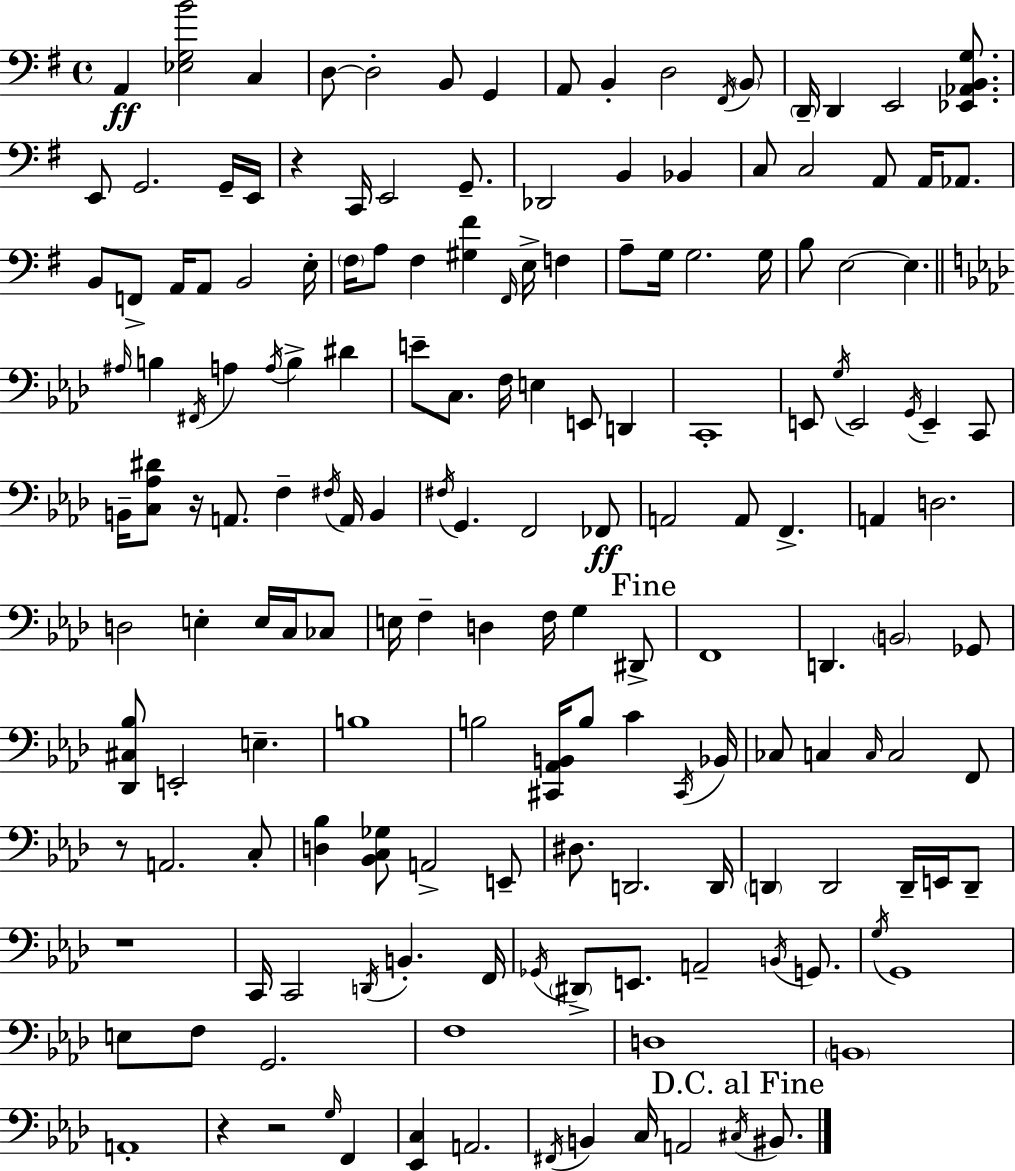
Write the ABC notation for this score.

X:1
T:
M:C
L:1/8
K:Em clef=bass
!ff!A,,2 [_E,G,B]4 C,2 | D,- .D,4 B,, G,,2 | A,, .B,,2 D,4 {/F,,/2} B,, | !tenuto!D,,/2 D,,2 E,,4 [_E,,_A,,B,,G,]3/2 |
E,, G,,6 !tenuto!G,,/2 E,,/2 | z2 C,,/2 E,,4 !tenuto!G,,3/2 | _D,,4 B,,2 _B,,2 | C, C,4 A,, A,,/2 _A,,3/2 |
B,, !accent!=F,, A,,/2 A,, B,,4 .E,/2 | F,/2 A, F,2 [^G,F]2 {F,,/2} !accent!E,/2 =F,2 | !tenuto!A, G,/2 G,6 G,/2 | B, E,4- E,3 ||
K:Fm clef=bass
{^A,/2} =B,2 {/^F,,/2} =A,2 {/=A,/2} !accent!=B,2 ^D2 | !tenuto!=E C,3/2 F,/2 =E,2 =E,, =D,,2 | .C,,8 | =E,, {/G,/2} =E,,4 {/G,,/2} !tenuto!=E,,2 C,, |
!tenuto!=B,,/2 [C,A,^D] z/2 =A,,3/2 !tenuto!F,2 {/^F,/2} =A,,/2 =B,,2 | {/^F,/2} G,,3 =F,,4 !ff!_F,, | =A,,4 =A,, !accent!F,,3 | =A,,2 =D,6 |
=D,4 .=E,2 =E,/2 C,/2 _C, | =E,/2 !tenuto!F,2 =D,2 F,/2 G,2 !accent!^D,, "^Fine"| F,,8 | =D,,3 =B,,4 _G,, |
[D,,^C,B,] .=E,,4 !tenuto!=E,3 | =B,8 | =B,4 [^C,,A,,=B,,]/2 =B, =C2 {/^C,,/2} _B,,/2 | _C, =C,2 {=C,/2} =C,4 F,, |
z =A,,6 .C, | [=D,B,]2 [B,,C,_G,] !accent!=A,,4 !tenuto!=E,, | ^D,3/2 =D,,6 =D,,/2 | =D,,2 =D,,4 !tenuto!=D,,/2 =E,,/2 !tenuto!=D,, |
z8 | C,,/2 C,,4 {/=D,,/2} .=B,,3 F,,/2 | {/_G,,/2} !accent!^D,, =E,,3/2 !tenuto!=A,,4 {/=B,,/2} =G,,3/2 | {/G,/2} G,,8 |
=E, F, G,,6 | F,8 | =D,8 | =B,,8 |
.=A,,8 | z2 z4 {G,/2} F,,2 | [E,,C,]2 =A,,6 | {/^F,,/2} =B,,2 C,/2 =A,,4 {/^C,/2} ^B,,3/2 "^D.C. al Fine"|]